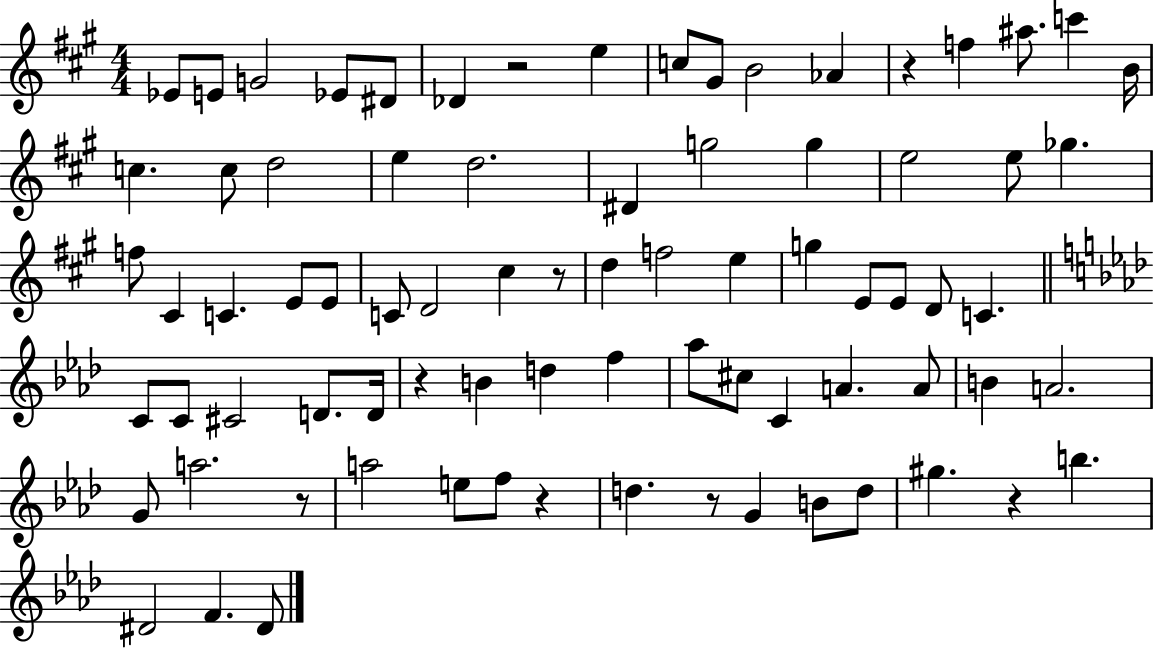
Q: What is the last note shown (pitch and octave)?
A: D#4